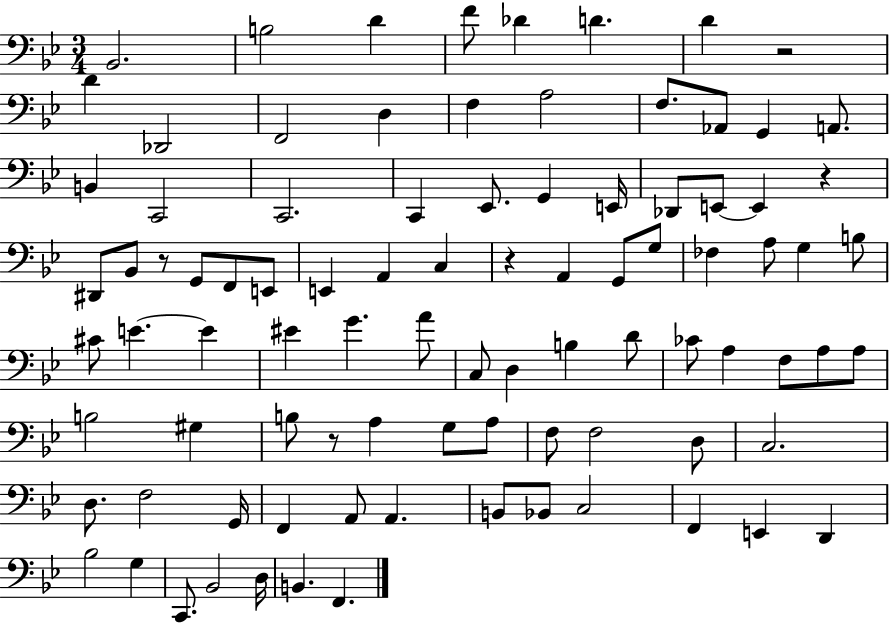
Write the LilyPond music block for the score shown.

{
  \clef bass
  \numericTimeSignature
  \time 3/4
  \key bes \major
  bes,2. | b2 d'4 | f'8 des'4 d'4. | d'4 r2 | \break d'4 des,2 | f,2 d4 | f4 a2 | f8. aes,8 g,4 a,8. | \break b,4 c,2 | c,2. | c,4 ees,8. g,4 e,16 | des,8 e,8~ e,4 r4 | \break dis,8 bes,8 r8 g,8 f,8 e,8 | e,4 a,4 c4 | r4 a,4 g,8 g8 | fes4 a8 g4 b8 | \break cis'8 e'4.~ e'4 | eis'4 g'4. a'8 | c8 d4 b4 d'8 | ces'8 a4 f8 a8 a8 | \break b2 gis4 | b8 r8 a4 g8 a8 | f8 f2 d8 | c2. | \break d8. f2 g,16 | f,4 a,8 a,4. | b,8 bes,8 c2 | f,4 e,4 d,4 | \break bes2 g4 | c,8. bes,2 d16 | b,4. f,4. | \bar "|."
}